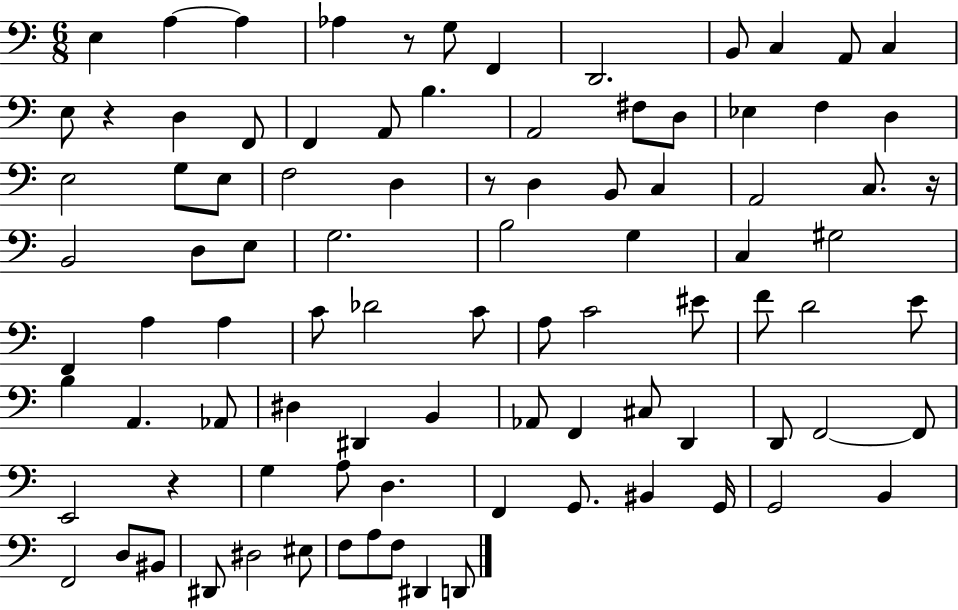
E3/q A3/q A3/q Ab3/q R/e G3/e F2/q D2/h. B2/e C3/q A2/e C3/q E3/e R/q D3/q F2/e F2/q A2/e B3/q. A2/h F#3/e D3/e Eb3/q F3/q D3/q E3/h G3/e E3/e F3/h D3/q R/e D3/q B2/e C3/q A2/h C3/e. R/s B2/h D3/e E3/e G3/h. B3/h G3/q C3/q G#3/h F2/q A3/q A3/q C4/e Db4/h C4/e A3/e C4/h E#4/e F4/e D4/h E4/e B3/q A2/q. Ab2/e D#3/q D#2/q B2/q Ab2/e F2/q C#3/e D2/q D2/e F2/h F2/e E2/h R/q G3/q A3/e D3/q. F2/q G2/e. B#2/q G2/s G2/h B2/q F2/h D3/e B#2/e D#2/e D#3/h E#3/e F3/e A3/e F3/e D#2/q D2/e